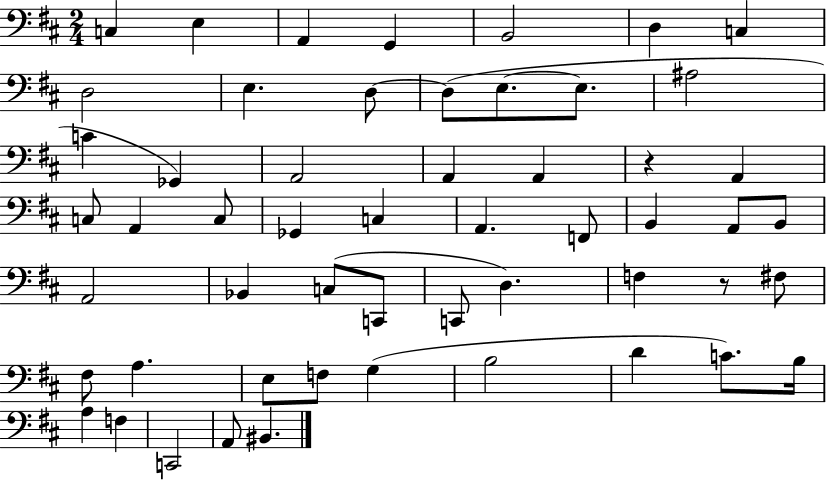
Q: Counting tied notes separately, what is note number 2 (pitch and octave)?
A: E3